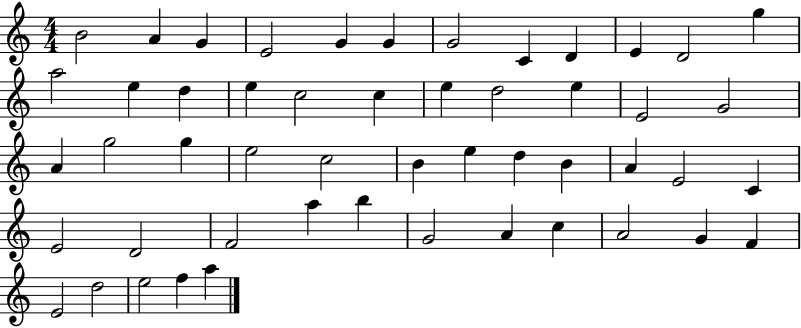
B4/h A4/q G4/q E4/h G4/q G4/q G4/h C4/q D4/q E4/q D4/h G5/q A5/h E5/q D5/q E5/q C5/h C5/q E5/q D5/h E5/q E4/h G4/h A4/q G5/h G5/q E5/h C5/h B4/q E5/q D5/q B4/q A4/q E4/h C4/q E4/h D4/h F4/h A5/q B5/q G4/h A4/q C5/q A4/h G4/q F4/q E4/h D5/h E5/h F5/q A5/q